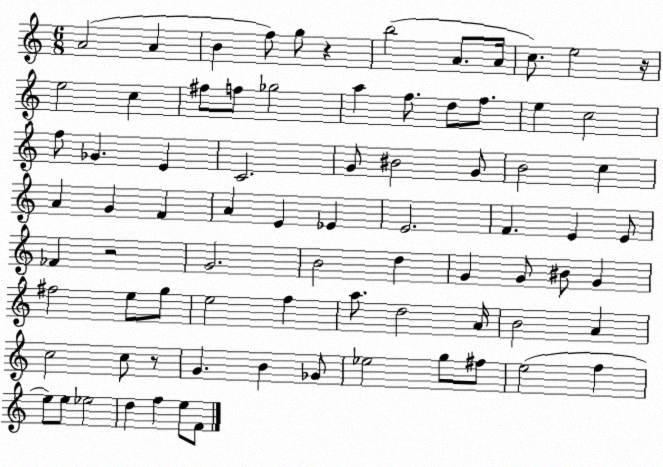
X:1
T:
M:6/8
L:1/8
K:C
(A4 A2 | B2 f) g z2 | (b4 A3/2 A/2 | c3/2) e4 z/2 |
e4 c2 | ^f =f _g4 | a2 f3/2 d f3/2 | e2 c4 |
f _G3 E2 | C6 | G ^B4 G | B4 c2 |
A2 G2 F2 | A2 E2 _E2 | E6 | F3 E2 E |
_F2 z4 | G6 | B4 d2 | G2 G ^B G2 |
^f4 e g | e4 f2 | a3/2 d4 A/2 | B4 A2 |
c4 c z | G3 B2 _G | _e4 g ^f | (e4 f2 |
e) e _e4 | d2 f2 e F |]